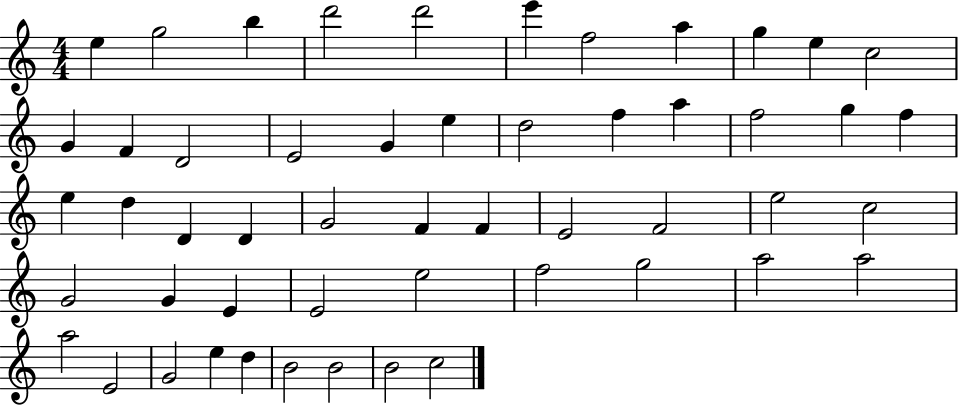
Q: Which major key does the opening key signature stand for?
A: C major